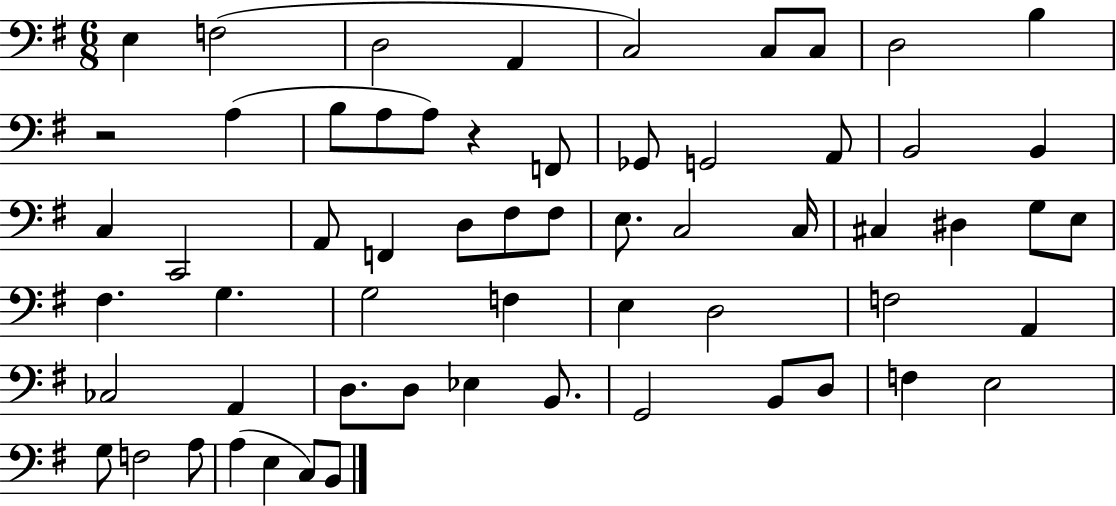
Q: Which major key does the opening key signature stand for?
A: G major